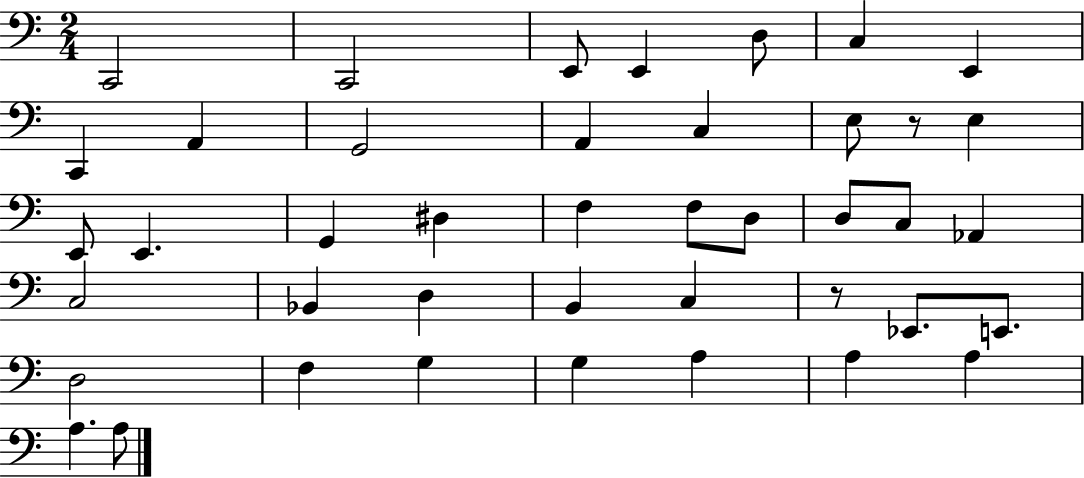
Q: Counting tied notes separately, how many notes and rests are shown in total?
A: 42